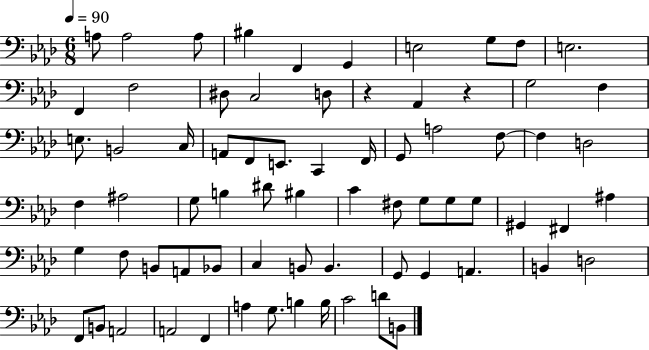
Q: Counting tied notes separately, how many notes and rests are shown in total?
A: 72